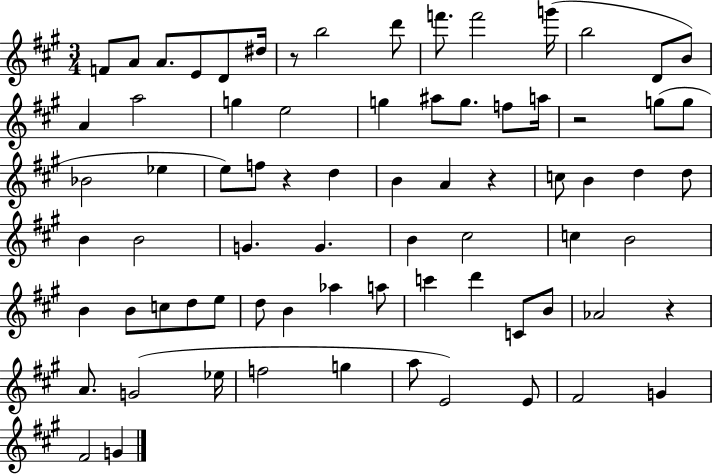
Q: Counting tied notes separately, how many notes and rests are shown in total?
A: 75